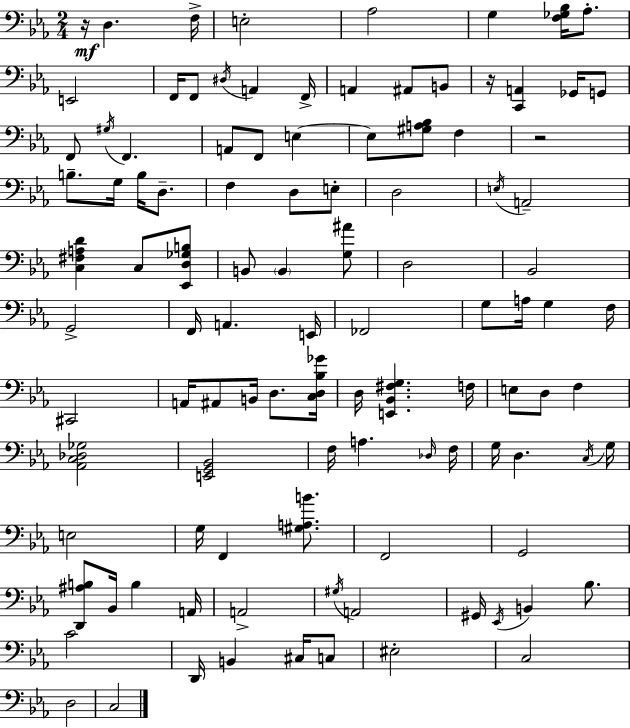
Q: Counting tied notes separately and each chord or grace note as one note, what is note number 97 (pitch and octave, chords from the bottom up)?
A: B2